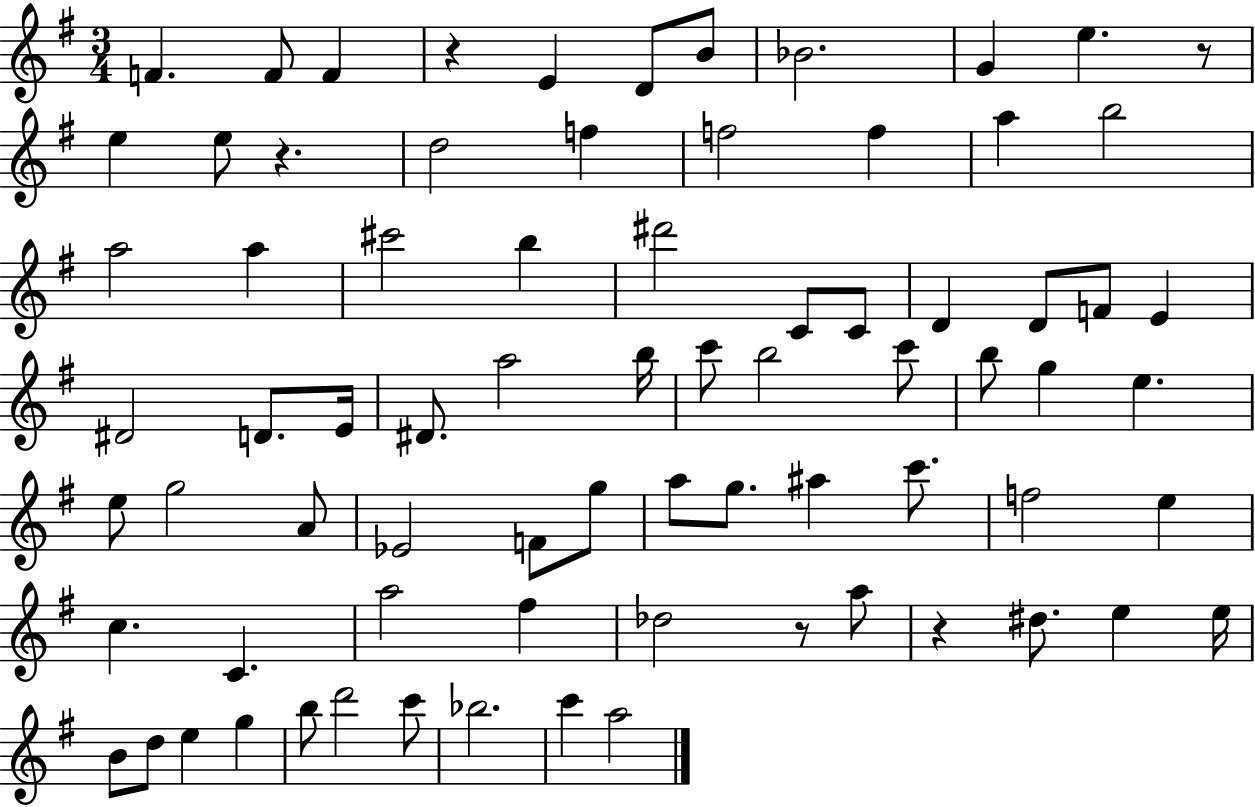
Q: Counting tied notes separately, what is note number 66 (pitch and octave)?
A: B5